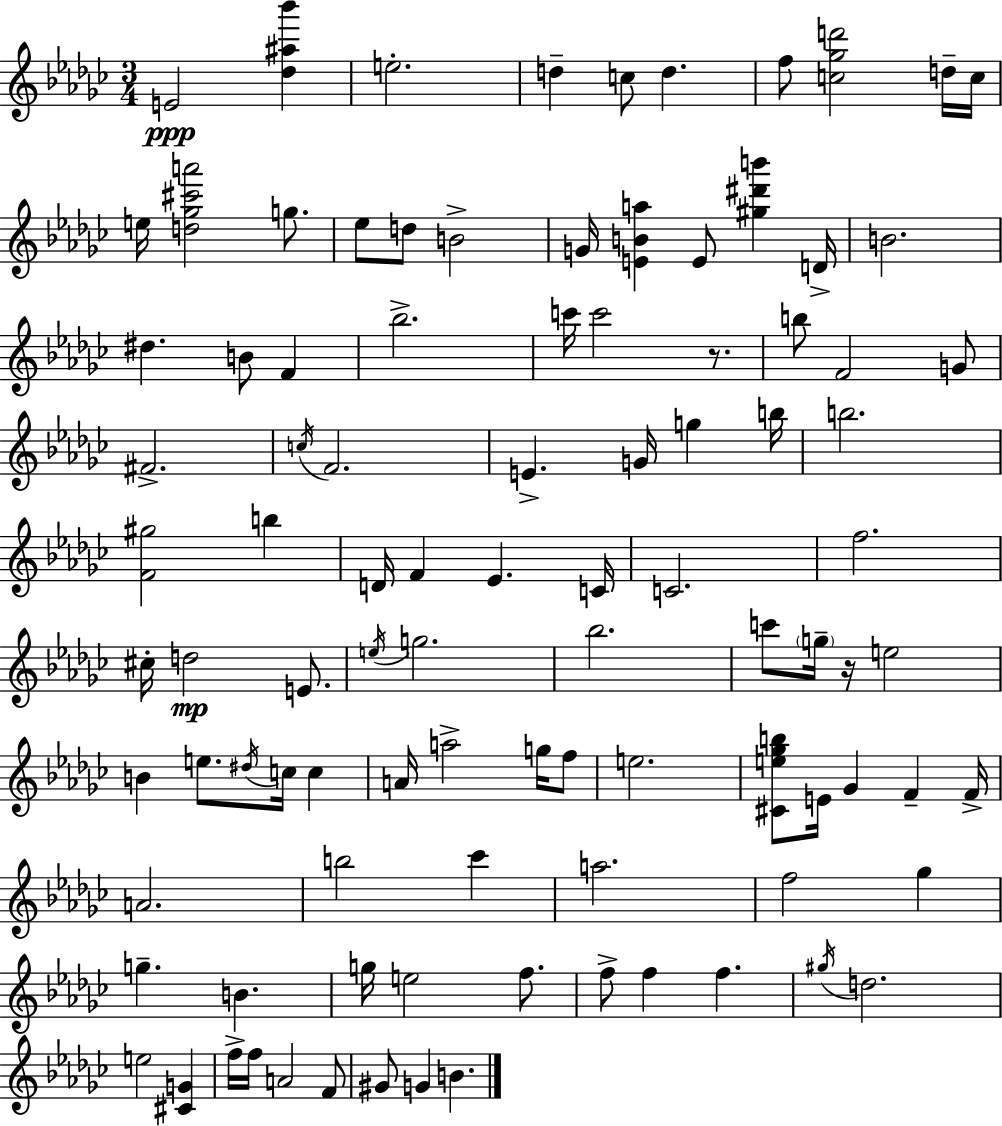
X:1
T:
M:3/4
L:1/8
K:Ebm
!ppp!=E4 [d^ab']2 | .=e6 | !tenuto!=d2 =c =d3 | f [=cg=d']4 !tenuto!=d/2 =c/2 |
=e/2 [=dg^c'=a']4 =g3/2 | e =d !accent!=B4 | =G/2 [=E=B=a]2 =E [^g^d'=b']2 !accent!=D/2 | =B6 |
^d3 =B F2 | !accent!b6 | =c'/2 =c'4 z3/2 | =b F4 =G |
!accent!^F6 | {/=c/2} F6 | !accent!=E3 =G/2 =g2 =b/2 | =b6 |
[F^g]4 =b2 | =D/2 F2 E3 =C/2 | =C6 | f6 |
.^c/2 !mp!=d4 =E3/2 | {/=e/2} =g6 | b6 | =c' !tenuto!=g/2 z/2 =e4 |
=B2 =e3/2 {/^d/2} =c/2 =c2 | =A/2 !accent!=a4 =g/2 f | =e6 | [^C=eg=b] =E/2 G2 !tenuto!F2 !accent!F/2 |
=A6 | =b4 c'2 | =a6 | f4 g2 |
!tenuto!=g3 =B3 | =g/2 =e4 f3/2 | !accent!f f2 f3 | {/^g/2} =d6 |
=e4 [^C=G]2 | !accent!f/2 f/2 =A4 F | ^G =G2 =B3 |]